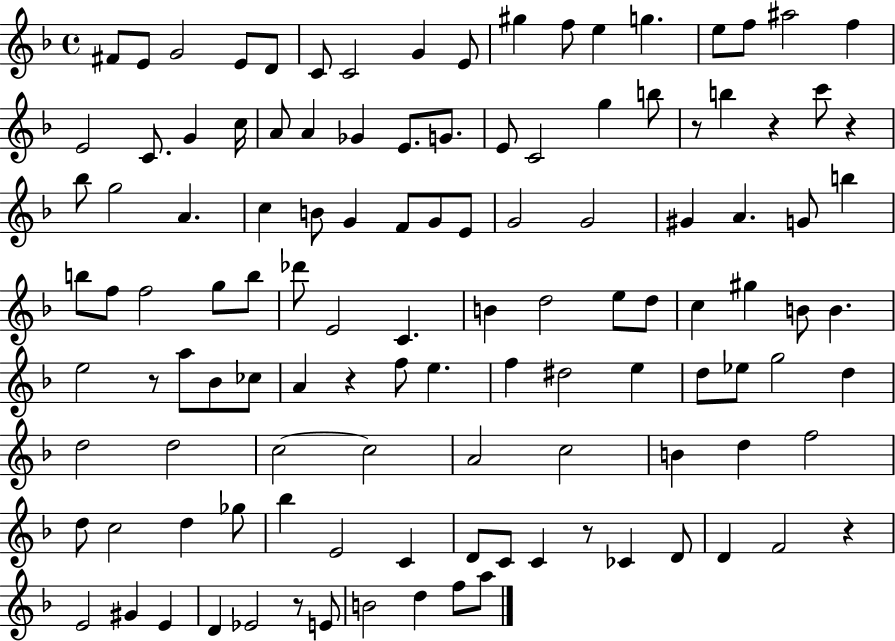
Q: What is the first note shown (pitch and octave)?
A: F#4